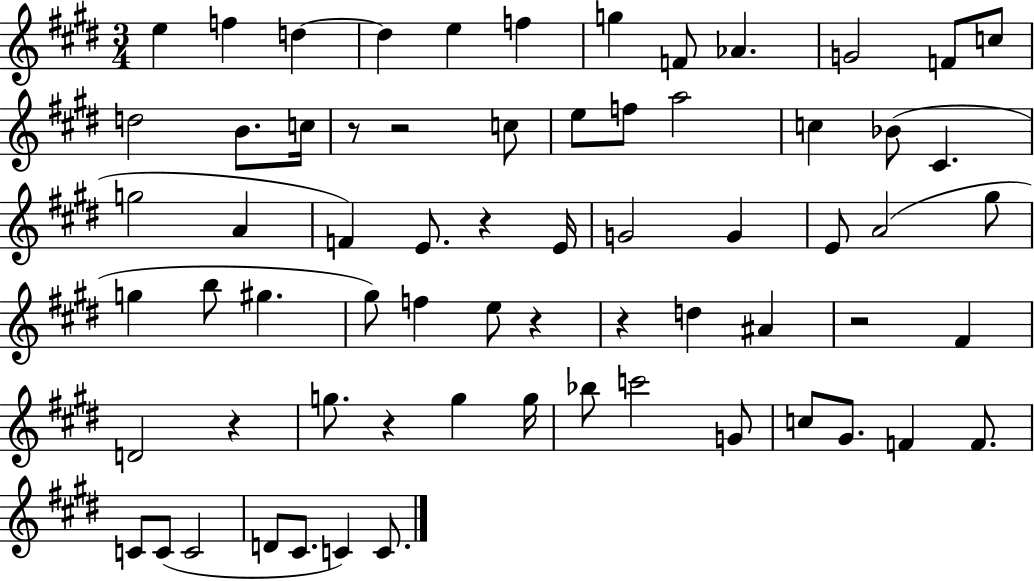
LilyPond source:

{
  \clef treble
  \numericTimeSignature
  \time 3/4
  \key e \major
  e''4 f''4 d''4~ | d''4 e''4 f''4 | g''4 f'8 aes'4. | g'2 f'8 c''8 | \break d''2 b'8. c''16 | r8 r2 c''8 | e''8 f''8 a''2 | c''4 bes'8( cis'4. | \break g''2 a'4 | f'4) e'8. r4 e'16 | g'2 g'4 | e'8 a'2( gis''8 | \break g''4 b''8 gis''4. | gis''8) f''4 e''8 r4 | r4 d''4 ais'4 | r2 fis'4 | \break d'2 r4 | g''8. r4 g''4 g''16 | bes''8 c'''2 g'8 | c''8 gis'8. f'4 f'8. | \break c'8 c'8( c'2 | d'8 cis'8. c'4) c'8. | \bar "|."
}